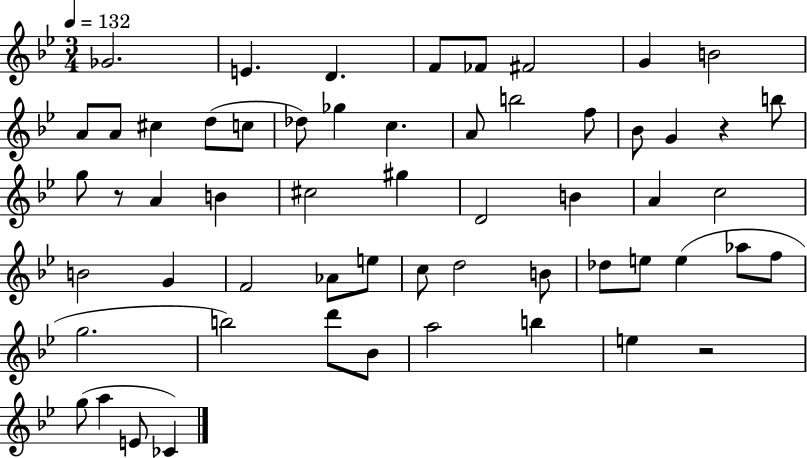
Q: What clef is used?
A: treble